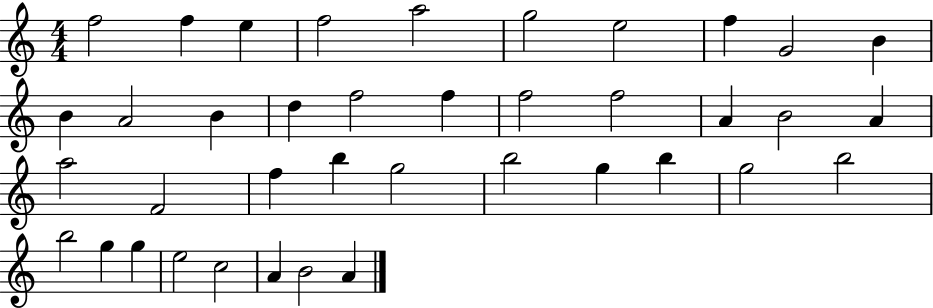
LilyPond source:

{
  \clef treble
  \numericTimeSignature
  \time 4/4
  \key c \major
  f''2 f''4 e''4 | f''2 a''2 | g''2 e''2 | f''4 g'2 b'4 | \break b'4 a'2 b'4 | d''4 f''2 f''4 | f''2 f''2 | a'4 b'2 a'4 | \break a''2 f'2 | f''4 b''4 g''2 | b''2 g''4 b''4 | g''2 b''2 | \break b''2 g''4 g''4 | e''2 c''2 | a'4 b'2 a'4 | \bar "|."
}